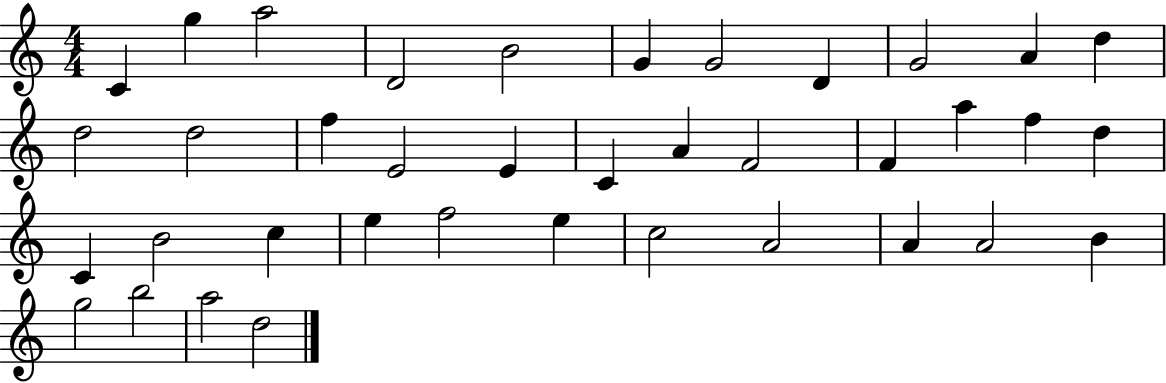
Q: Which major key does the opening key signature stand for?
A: C major